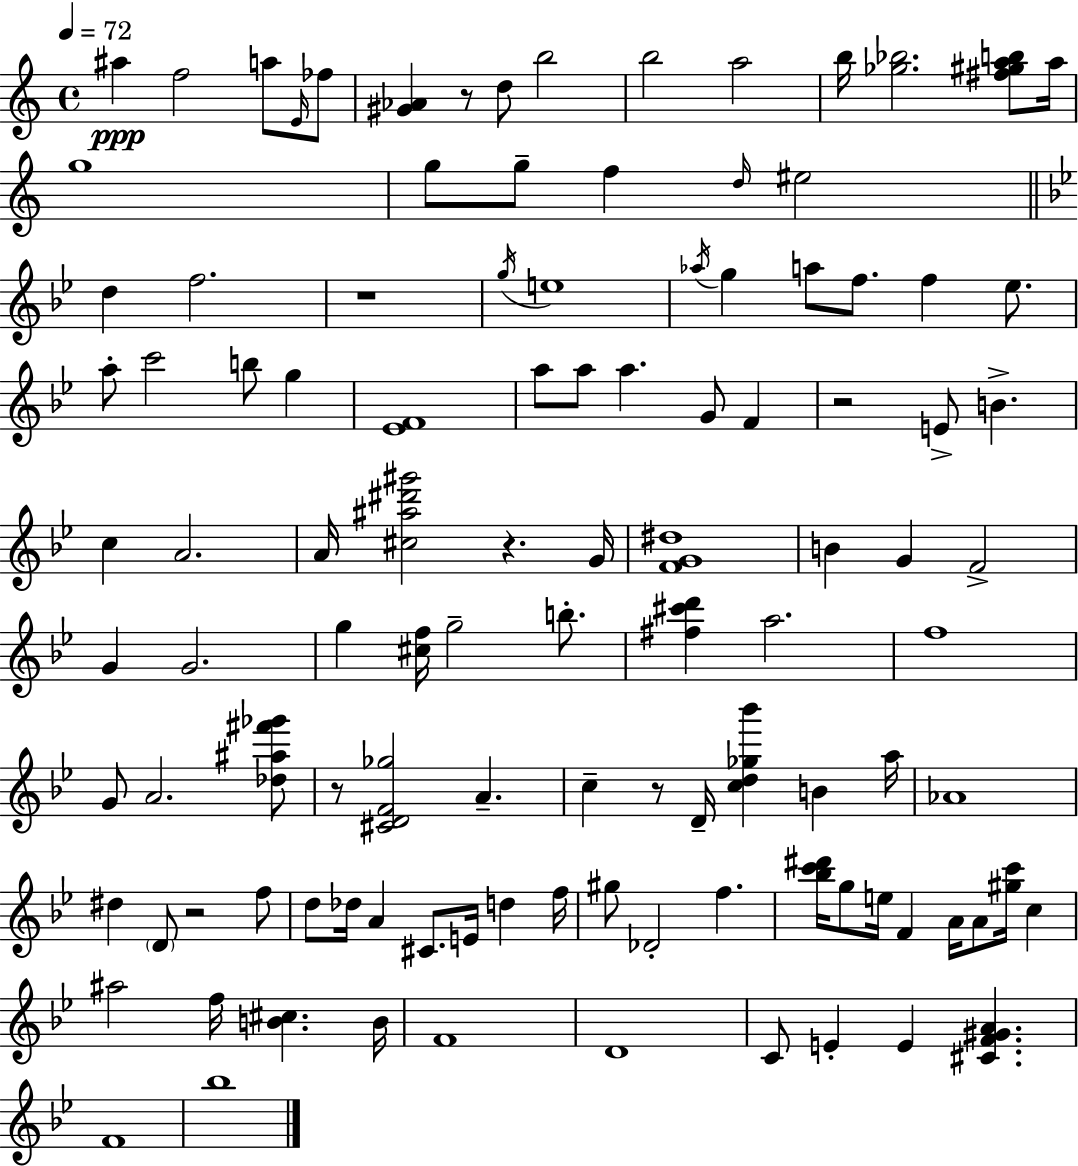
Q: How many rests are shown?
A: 7